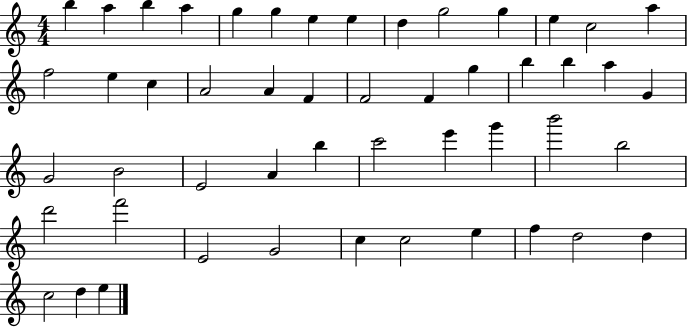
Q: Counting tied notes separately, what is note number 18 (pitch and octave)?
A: A4